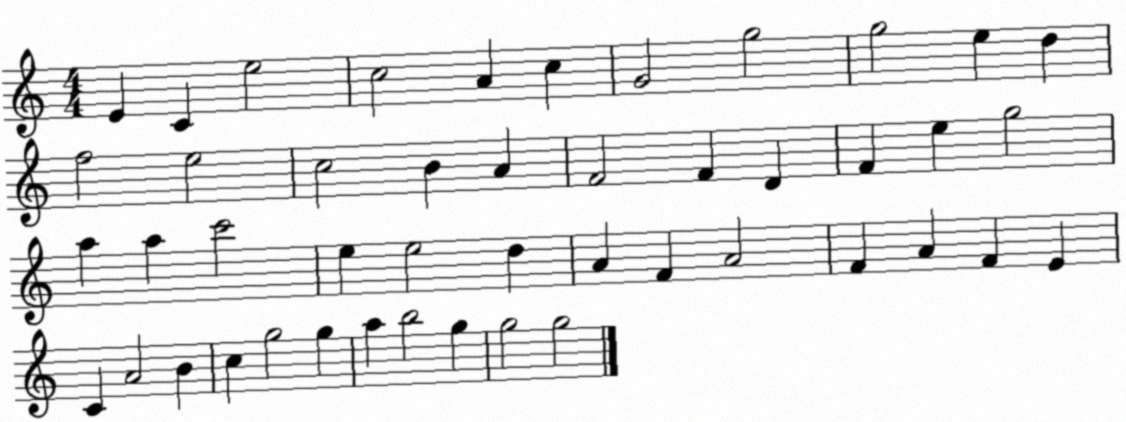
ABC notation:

X:1
T:
M:4/4
L:1/8
K:C
E2 C2 e4 | c4 A2 c2 | G4 g4 | g4 e2 d2 |
f4 e4 | c4 B2 A2 | F4 F2 D2 | F2 e2 g4 |
a2 a2 c'4 | e2 e4 d2 | A2 F2 A4 | F2 A2 F2 E2 |
C2 A4 B2 | c2 g4 g2 | a2 b4 g2 | g4 g4 |]